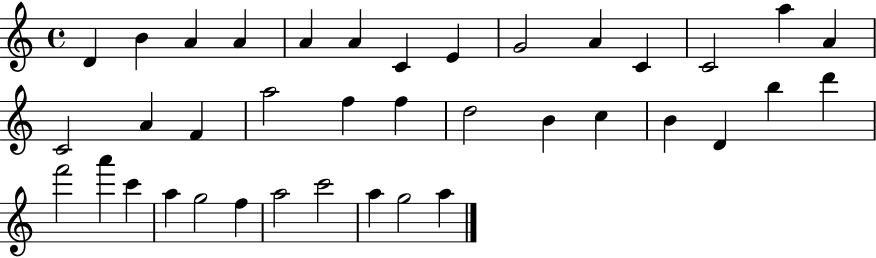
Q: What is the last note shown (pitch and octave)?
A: A5